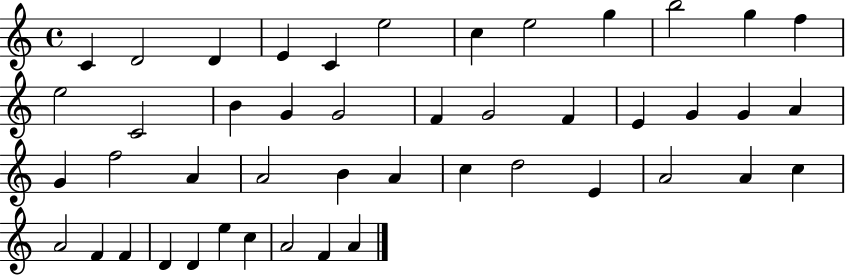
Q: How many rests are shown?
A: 0